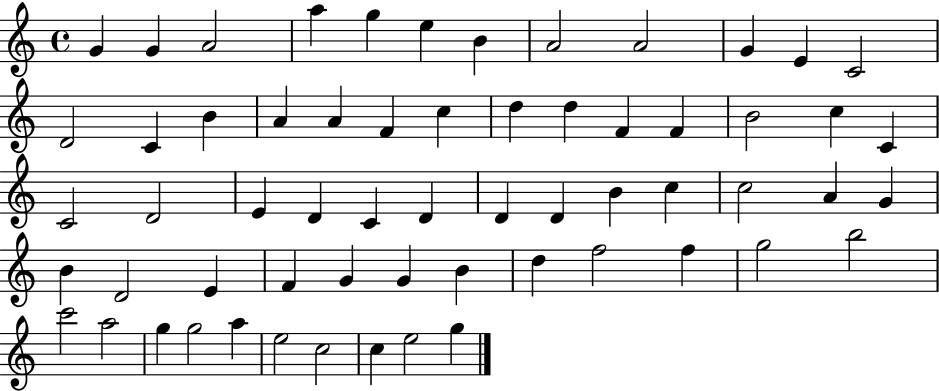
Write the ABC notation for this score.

X:1
T:
M:C
L:1/8
K:C
G2 G2 A4 | a2 g2 e2 B2 | A4 A4 | G2 E2 C4 |
D4 C2 B2 | A2 A2 F2 c2 | d2 d2 F2 F2 | B4 c2 C2 |
C4 D4 | E2 D2 C2 D2 | D2 D2 B2 c2 | c4 A2 G2 |
B2 D4 E2 | F2 G2 G2 B2 | d2 f4 f2 | g4 b4 |
c'4 a4 | g2 g4 a2 | e4 c4 | c2 e4 g2 |]